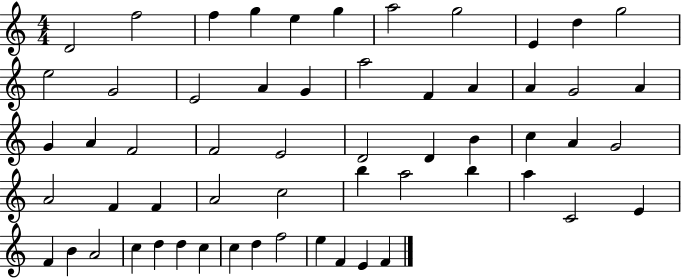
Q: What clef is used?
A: treble